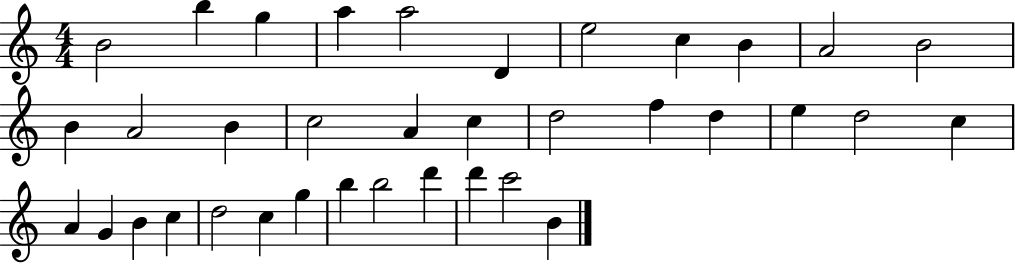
B4/h B5/q G5/q A5/q A5/h D4/q E5/h C5/q B4/q A4/h B4/h B4/q A4/h B4/q C5/h A4/q C5/q D5/h F5/q D5/q E5/q D5/h C5/q A4/q G4/q B4/q C5/q D5/h C5/q G5/q B5/q B5/h D6/q D6/q C6/h B4/q